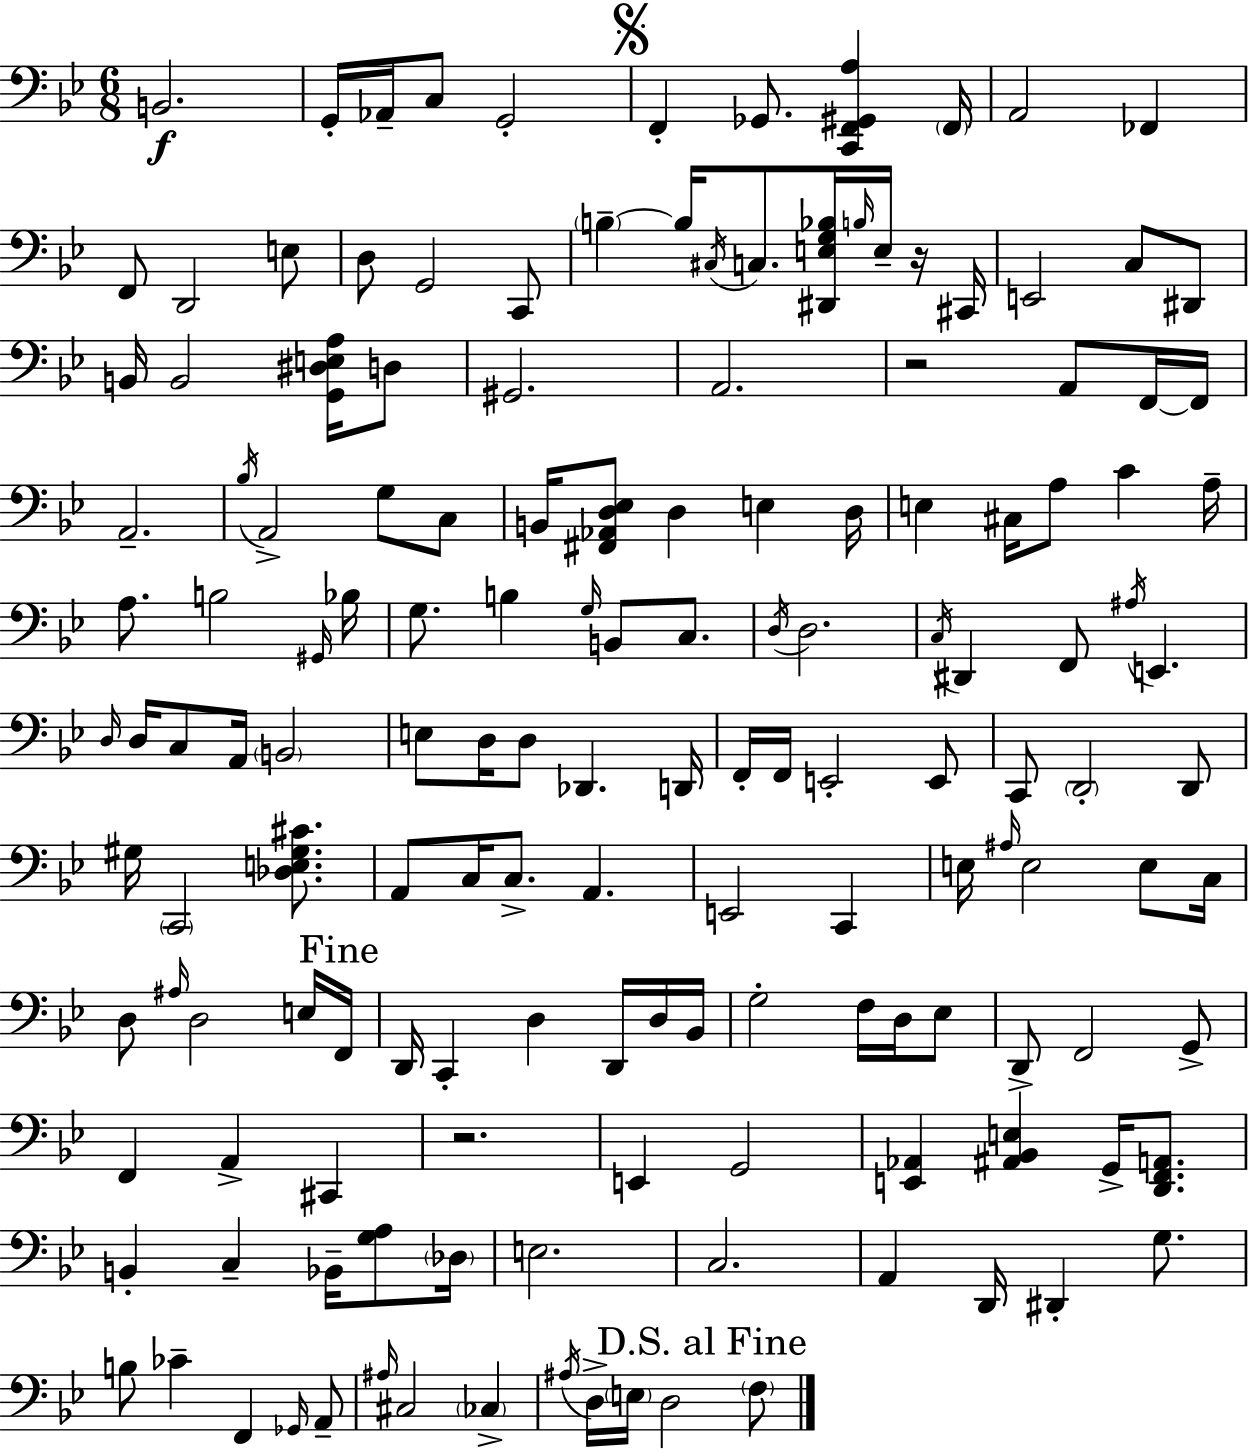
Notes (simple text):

B2/h. G2/s Ab2/s C3/e G2/h F2/q Gb2/e. [C2,F2,G#2,A3]/q F2/s A2/h Fb2/q F2/e D2/h E3/e D3/e G2/h C2/e B3/q B3/s {C#3/s} C3/e. [D#2,E3,G3,Bb3]/s {B3/s} E3/s R/s C#2/s E2/h C3/e D#2/e B2/s B2/h [G2,D#3,E3,A3]/s D3/e G#2/h. A2/h. R/h A2/e F2/s F2/s A2/h. {Bb3/s} A2/h G3/e C3/e B2/s [F#2,Ab2,D3,Eb3]/e D3/q E3/q D3/s E3/q C#3/s A3/e C4/q A3/s A3/e. B3/h {G#2/s} Bb3/s G3/e. B3/q {G3/s} B2/e C3/e. {D3/s} D3/h. {C3/s} D#2/q F2/e {A#3/s} E2/q. {D3/s} D3/s C3/e A2/s B2/h E3/e D3/s D3/e Db2/q. D2/s F2/s F2/s E2/h E2/e C2/e D2/h D2/e G#3/s C2/h [Db3,E3,G#3,C#4]/e. A2/e C3/s C3/e. A2/q. E2/h C2/q E3/s {A#3/s} E3/h E3/e C3/s D3/e {A#3/s} D3/h E3/s F2/s D2/s C2/q D3/q D2/s D3/s Bb2/s G3/h F3/s D3/s Eb3/e D2/e F2/h G2/e F2/q A2/q C#2/q R/h. E2/q G2/h [E2,Ab2]/q [A#2,Bb2,E3]/q G2/s [D2,F2,A2]/e. B2/q C3/q Bb2/s [G3,A3]/e Db3/s E3/h. C3/h. A2/q D2/s D#2/q G3/e. B3/e Cb4/q F2/q {Gb2/s} A2/e {A#3/s} C#3/h Cb3/q {A#3/s} D3/s E3/s D3/h F3/e